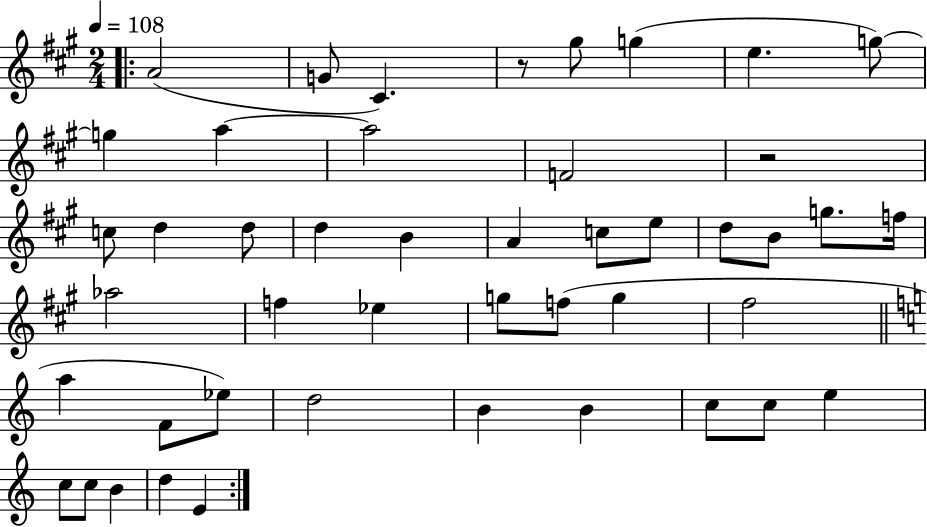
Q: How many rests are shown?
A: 2